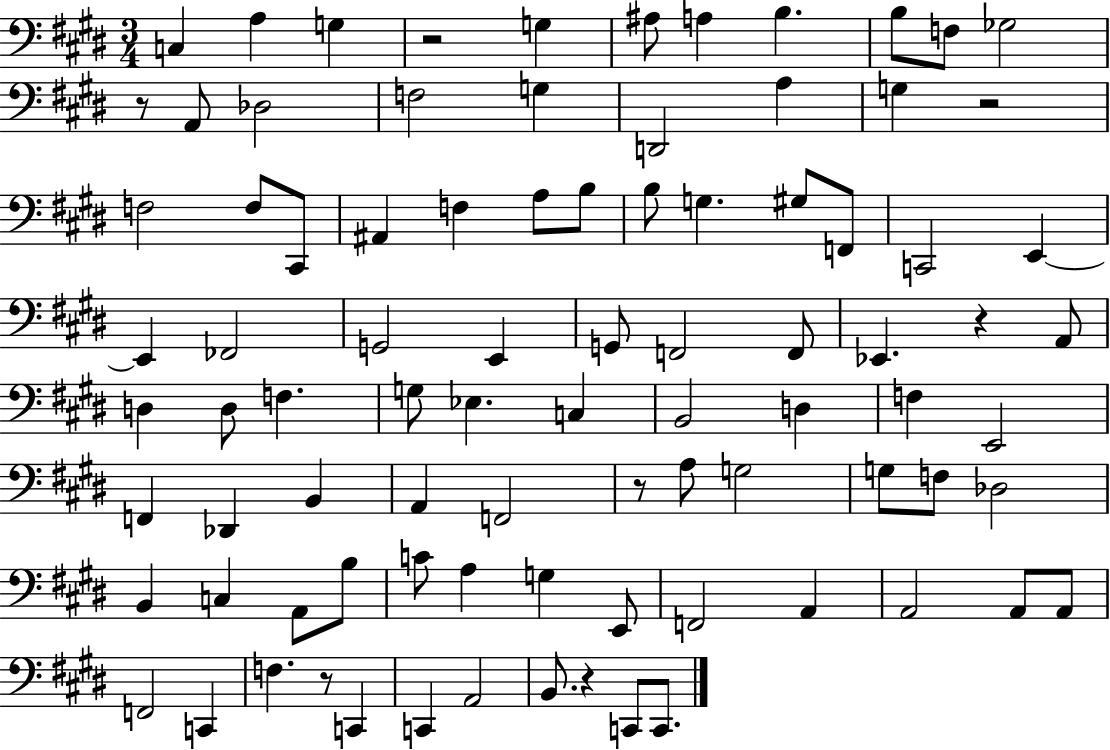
{
  \clef bass
  \numericTimeSignature
  \time 3/4
  \key e \major
  c4 a4 g4 | r2 g4 | ais8 a4 b4. | b8 f8 ges2 | \break r8 a,8 des2 | f2 g4 | d,2 a4 | g4 r2 | \break f2 f8 cis,8 | ais,4 f4 a8 b8 | b8 g4. gis8 f,8 | c,2 e,4~ | \break e,4 fes,2 | g,2 e,4 | g,8 f,2 f,8 | ees,4. r4 a,8 | \break d4 d8 f4. | g8 ees4. c4 | b,2 d4 | f4 e,2 | \break f,4 des,4 b,4 | a,4 f,2 | r8 a8 g2 | g8 f8 des2 | \break b,4 c4 a,8 b8 | c'8 a4 g4 e,8 | f,2 a,4 | a,2 a,8 a,8 | \break f,2 c,4 | f4. r8 c,4 | c,4 a,2 | b,8. r4 c,8 c,8. | \break \bar "|."
}